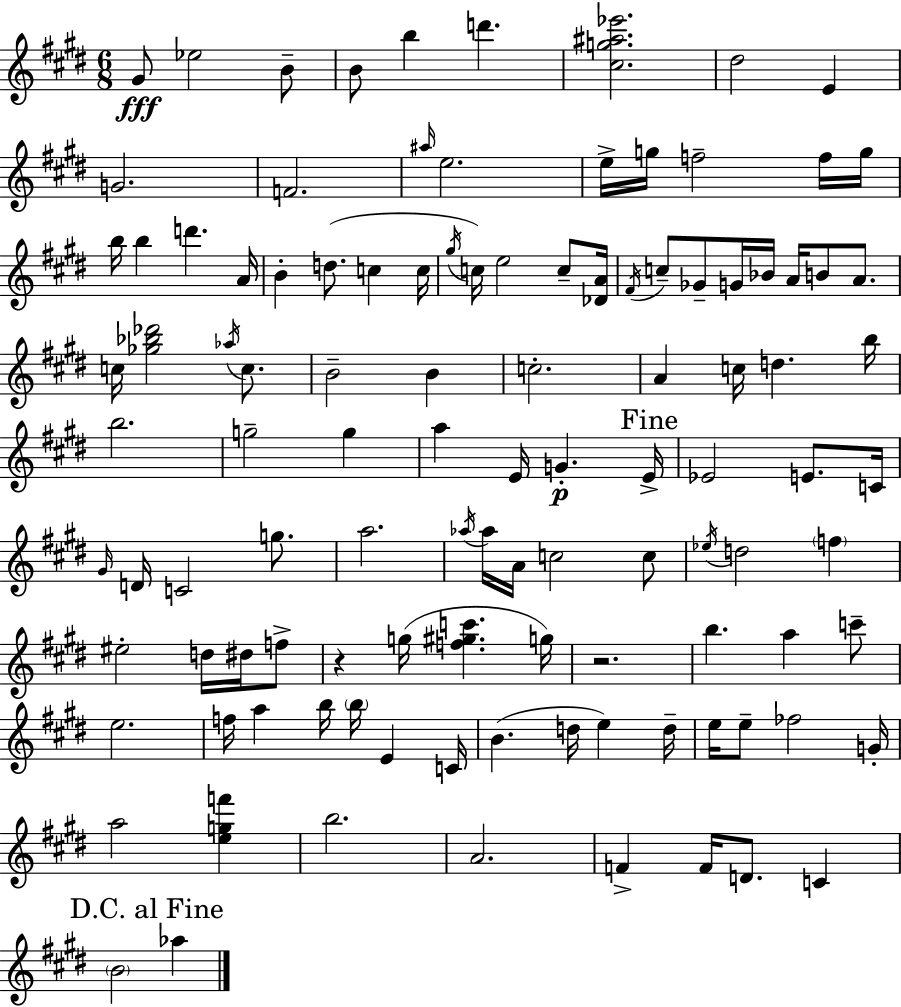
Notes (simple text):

G#4/e Eb5/h B4/e B4/e B5/q D6/q. [C#5,G5,A#5,Eb6]/h. D#5/h E4/q G4/h. F4/h. {A#5/s} E5/h. E5/s G5/s F5/h F5/s G5/s B5/s B5/q D6/q. A4/s B4/q D5/e. C5/q C5/s {G#5/s} C5/s E5/h C5/e [Db4,A4]/s {F#4/s} C5/e Gb4/e G4/s Bb4/s A4/s B4/e A4/e. C5/s [Gb5,Bb5,Db6]/h {Ab5/s} C5/e. B4/h B4/q C5/h. A4/q C5/s D5/q. B5/s B5/h. G5/h G5/q A5/q E4/s G4/q. E4/s Eb4/h E4/e. C4/s {G#4/s} D4/s C4/h G5/e. A5/h. {Ab5/s} Ab5/s A4/s C5/h C5/e {Eb5/s} D5/h F5/q E#5/h D5/s D#5/s F5/e R/q G5/s [F5,G#5,C6]/q. G5/s R/h. B5/q. A5/q C6/e E5/h. F5/s A5/q B5/s B5/s E4/q C4/s B4/q. D5/s E5/q D5/s E5/s E5/e Fb5/h G4/s A5/h [E5,G5,F6]/q B5/h. A4/h. F4/q F4/s D4/e. C4/q B4/h Ab5/q